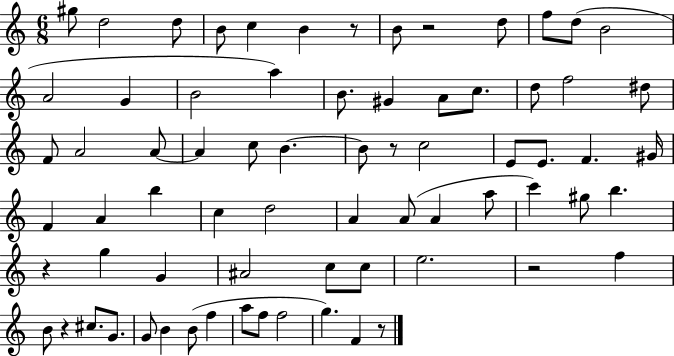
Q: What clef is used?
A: treble